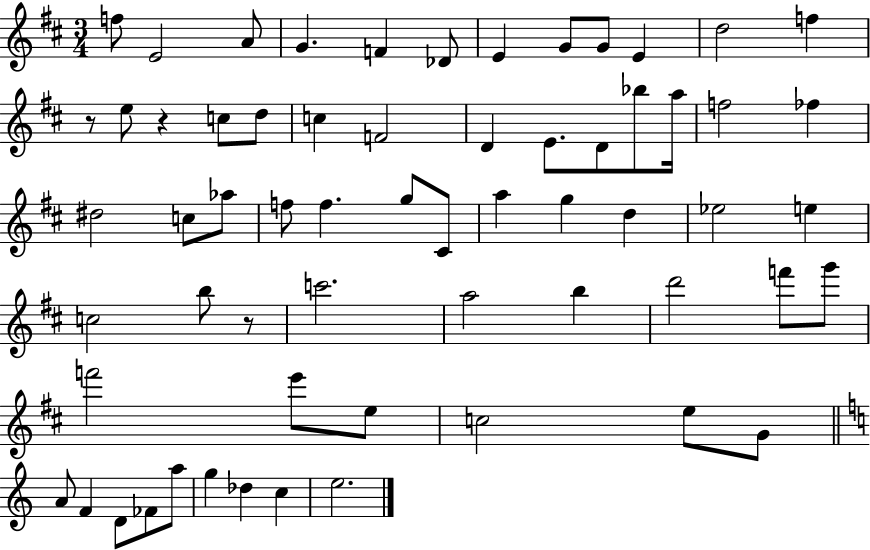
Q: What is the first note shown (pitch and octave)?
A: F5